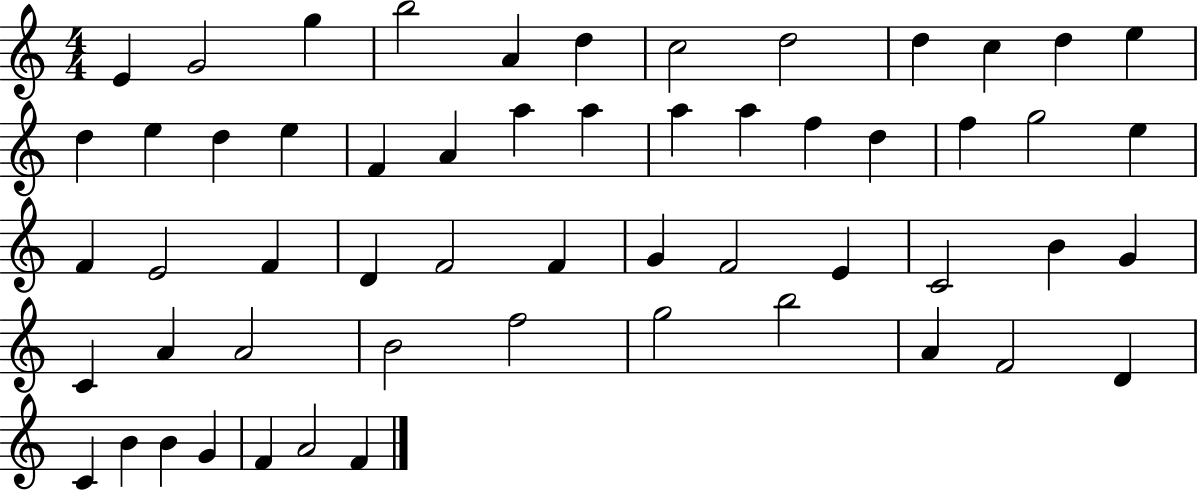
E4/q G4/h G5/q B5/h A4/q D5/q C5/h D5/h D5/q C5/q D5/q E5/q D5/q E5/q D5/q E5/q F4/q A4/q A5/q A5/q A5/q A5/q F5/q D5/q F5/q G5/h E5/q F4/q E4/h F4/q D4/q F4/h F4/q G4/q F4/h E4/q C4/h B4/q G4/q C4/q A4/q A4/h B4/h F5/h G5/h B5/h A4/q F4/h D4/q C4/q B4/q B4/q G4/q F4/q A4/h F4/q